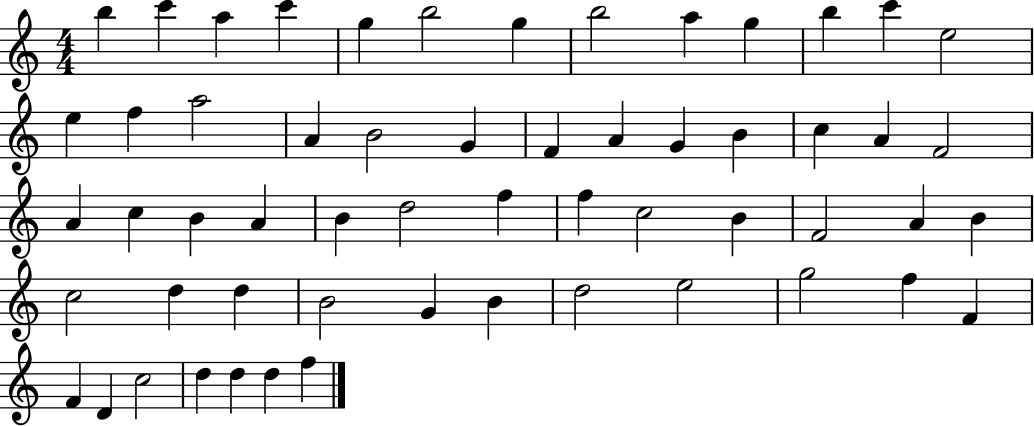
X:1
T:
M:4/4
L:1/8
K:C
b2 c'2 a2 c'2 | g2 b4 g2 | b4 a2 g2 | b2 c'2 e4 |
e2 f2 a4 | A2 B4 G2 | F2 A2 G2 B2 | c2 A2 F4 |
A2 c2 B2 A2 | B2 d4 f2 | f2 c4 B2 | F4 A2 B2 |
c4 d2 d2 | B4 G2 B2 | d4 e4 | g4 f2 F2 |
F2 D2 c4 | d2 d2 d2 f2 |]